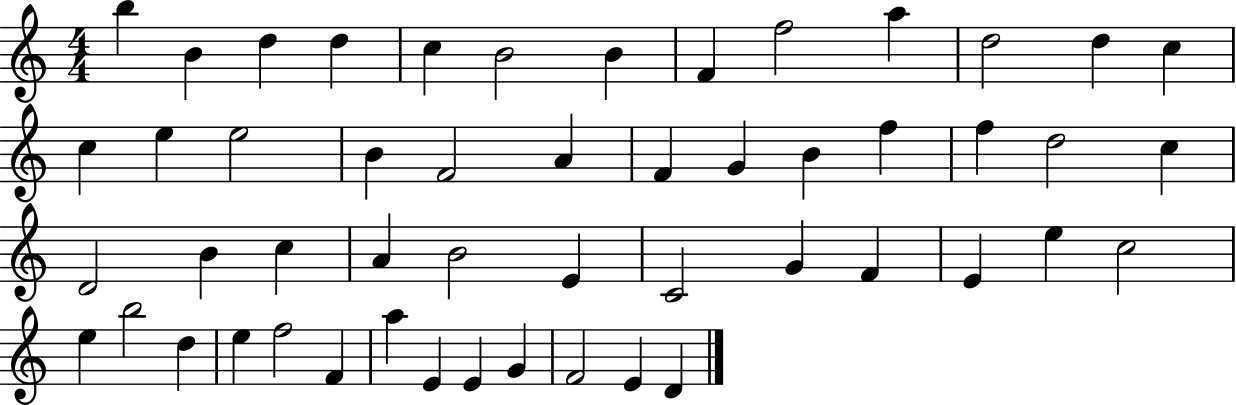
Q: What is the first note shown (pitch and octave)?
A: B5